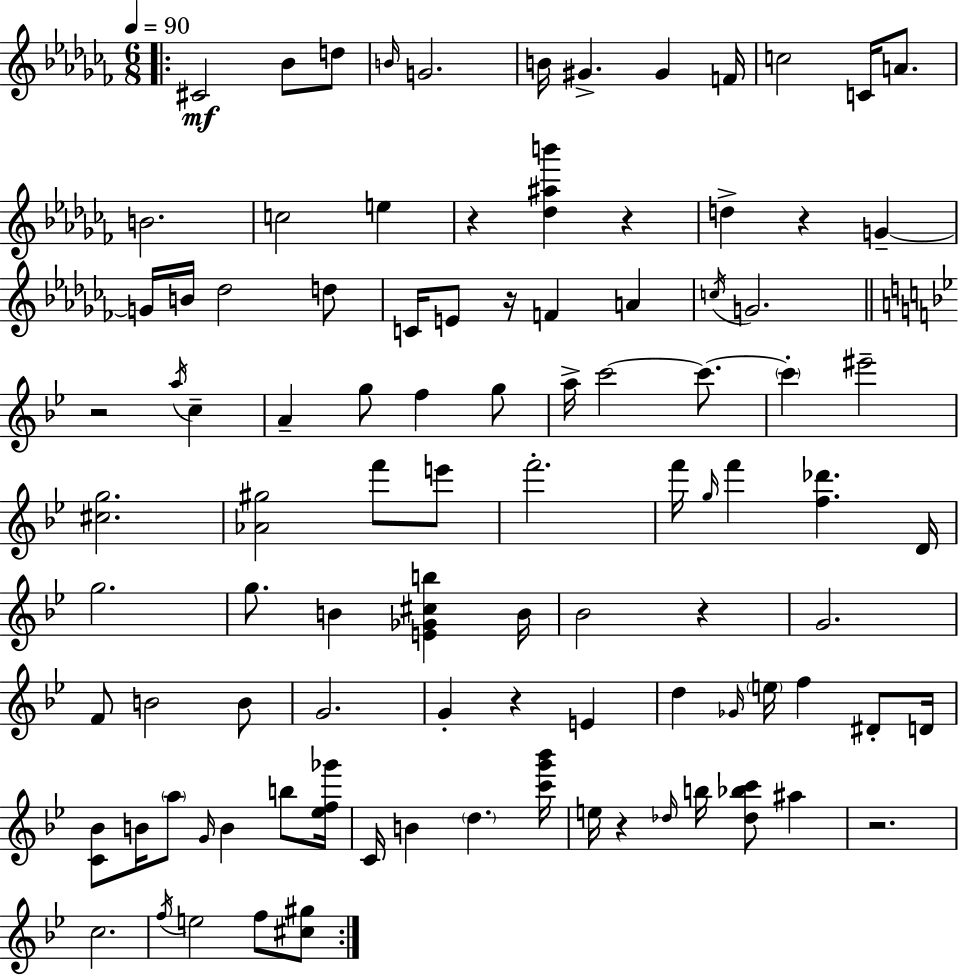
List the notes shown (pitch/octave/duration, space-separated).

C#4/h Bb4/e D5/e {B4/s} G4/h. B4/s G#4/q. G#4/q F4/s C5/h C4/s A4/e. B4/h. C5/h E5/q R/q [Db5,A#5,B6]/q R/q D5/q R/q G4/q G4/s B4/s Db5/h D5/e C4/s E4/e R/s F4/q A4/q {C5/s} G4/h. R/h {A5/s} C5/q A4/q G5/e F5/q G5/e A5/s C6/h C6/e. C6/q E#6/h [C#5,G5]/h. [Ab4,G#5]/h F6/e E6/e F6/h. F6/s {G5/s} F6/q [F5,Db6]/q. D4/s G5/h. G5/e. B4/q [E4,Gb4,C#5,B5]/q B4/s Bb4/h R/q G4/h. F4/e B4/h B4/e G4/h. G4/q R/q E4/q D5/q {Gb4/s} E5/s F5/q D#4/e D4/s [C4,Bb4]/e B4/s A5/e {G4/s} B4/q B5/e [Eb5,F5,Gb6]/s C4/s B4/q D5/q. [C6,G6,Bb6]/s E5/s R/q {Db5/s} B5/s [Db5,Bb5,C6]/e A#5/q R/h. C5/h. {F5/s} E5/h F5/e [C#5,G#5]/e